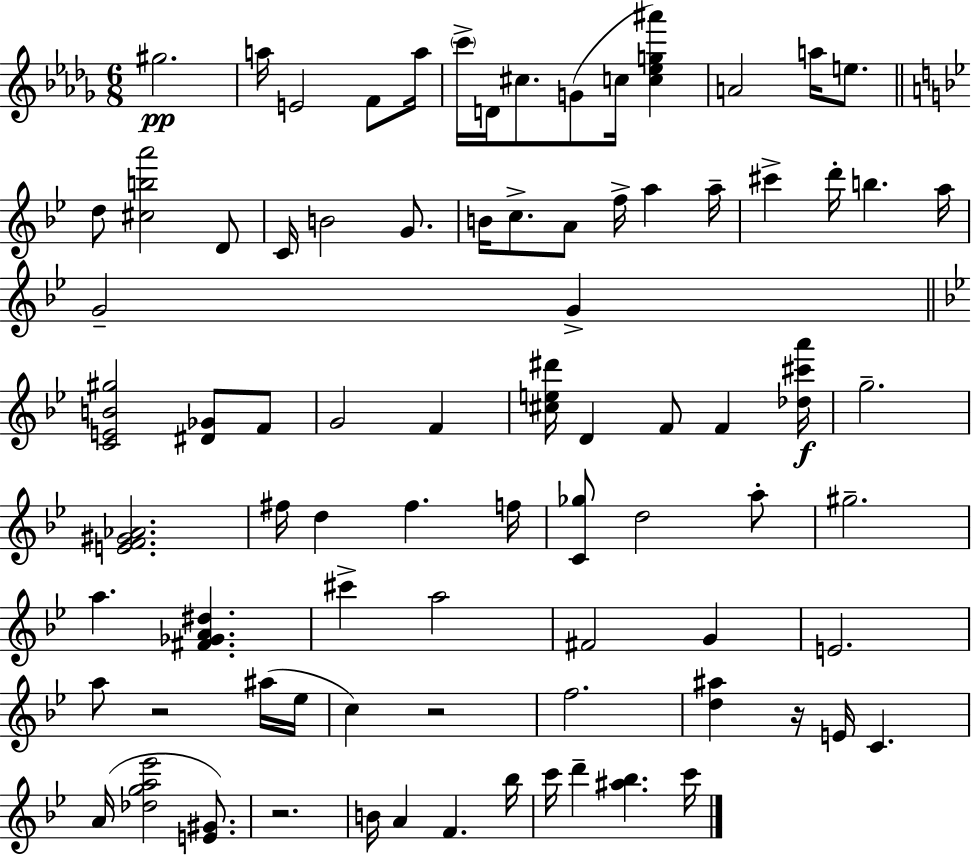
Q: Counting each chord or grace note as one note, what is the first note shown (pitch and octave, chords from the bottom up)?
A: G#5